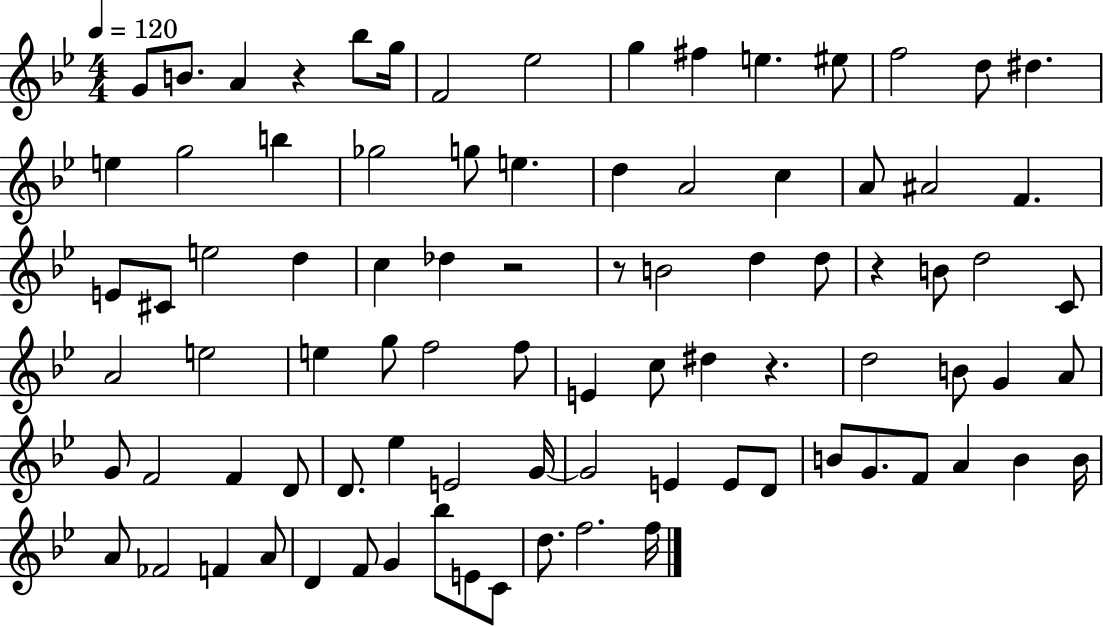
G4/e B4/e. A4/q R/q Bb5/e G5/s F4/h Eb5/h G5/q F#5/q E5/q. E#5/e F5/h D5/e D#5/q. E5/q G5/h B5/q Gb5/h G5/e E5/q. D5/q A4/h C5/q A4/e A#4/h F4/q. E4/e C#4/e E5/h D5/q C5/q Db5/q R/h R/e B4/h D5/q D5/e R/q B4/e D5/h C4/e A4/h E5/h E5/q G5/e F5/h F5/e E4/q C5/e D#5/q R/q. D5/h B4/e G4/q A4/e G4/e F4/h F4/q D4/e D4/e. Eb5/q E4/h G4/s G4/h E4/q E4/e D4/e B4/e G4/e. F4/e A4/q B4/q B4/s A4/e Fb4/h F4/q A4/e D4/q F4/e G4/q Bb5/e E4/e C4/e D5/e. F5/h. F5/s